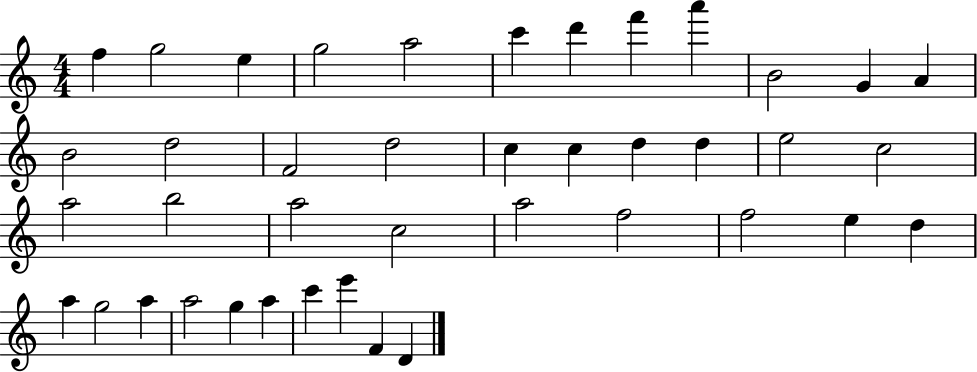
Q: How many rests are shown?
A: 0